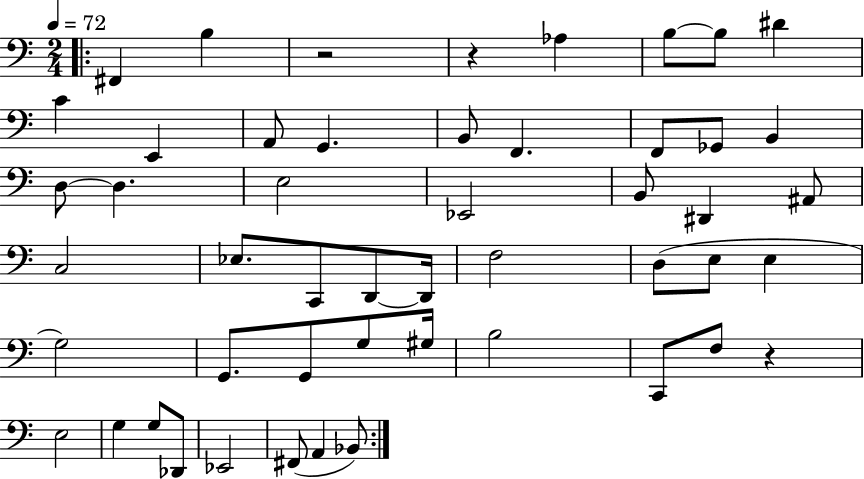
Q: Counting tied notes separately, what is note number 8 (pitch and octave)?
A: E2